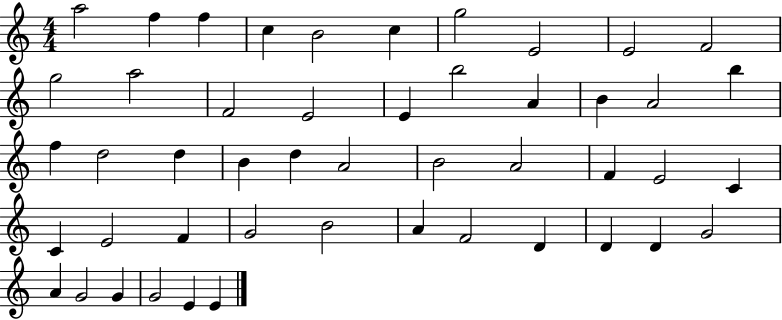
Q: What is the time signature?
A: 4/4